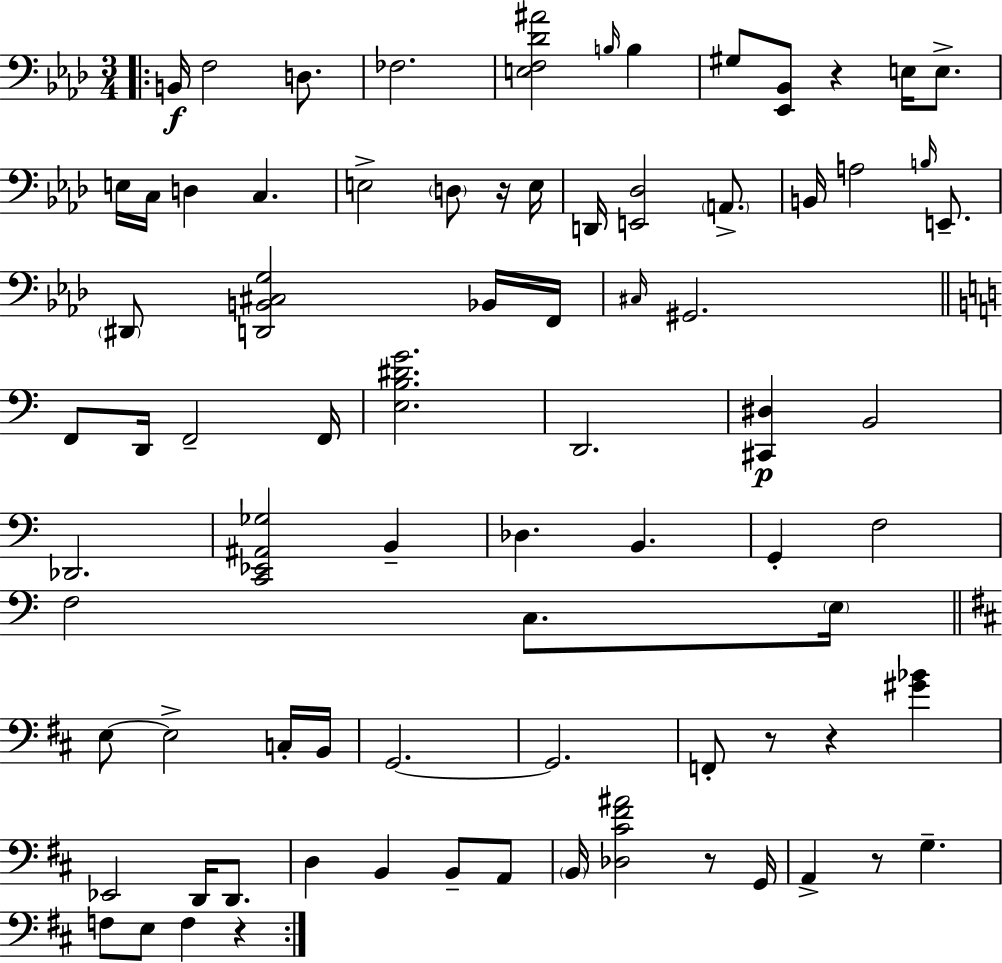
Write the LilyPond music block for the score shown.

{
  \clef bass
  \numericTimeSignature
  \time 3/4
  \key aes \major
  \repeat volta 2 { \bar ".|:" b,16\f f2 d8. | fes2. | <e f des' ais'>2 \grace { b16 } b4 | gis8 <ees, bes,>8 r4 e16 e8.-> | \break e16 c16 d4 c4. | e2-> \parenthesize d8 r16 e16 | d,16 <e, des>2 \parenthesize a,8.-> | b,16 a2 \grace { b16 } e,8.-- | \break \parenthesize dis,8 <d, b, cis g>2 bes,16 f,16 | \grace { cis16 } gis,2. | \bar "||" \break \key c \major f,8 d,16 f,2-- f,16 | <e b dis' g'>2. | d,2. | <cis, dis>4\p b,2 | \break des,2. | <c, ees, ais, ges>2 b,4-- | des4. b,4. | g,4-. f2 | \break f2 c8. \parenthesize e16 | \bar "||" \break \key b \minor e8~ e2-> c16-. b,16 | g,2.~ | g,2. | f,8-. r8 r4 <gis' bes'>4 | \break ees,2 d,16 d,8. | d4 b,4 b,8-- a,8 | \parenthesize b,16 <des cis' fis' ais'>2 r8 g,16 | a,4-> r8 g4.-- | \break f8 e8 f4 r4 | }
}